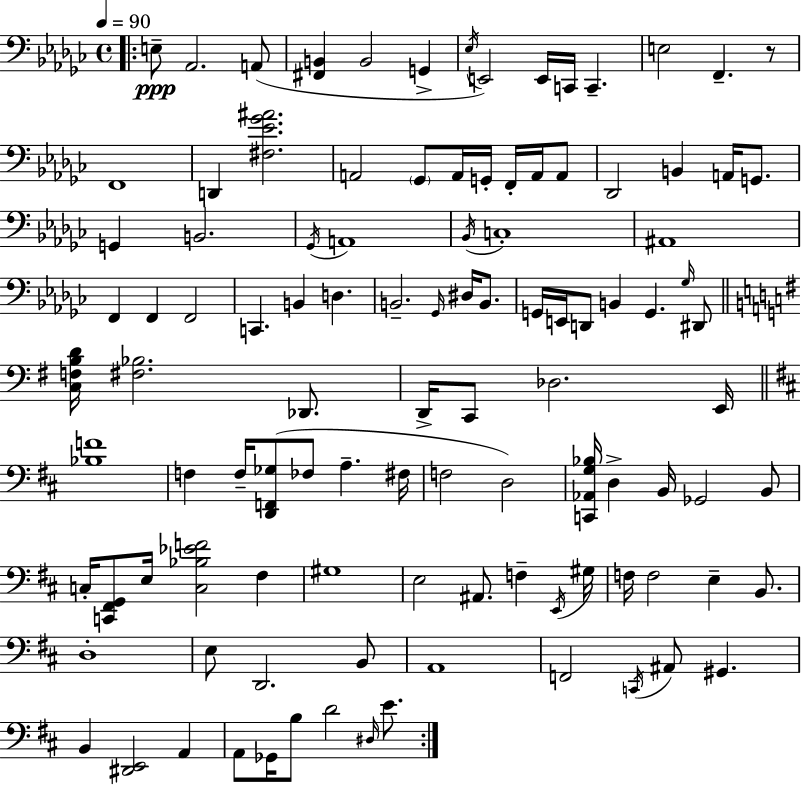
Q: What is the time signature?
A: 4/4